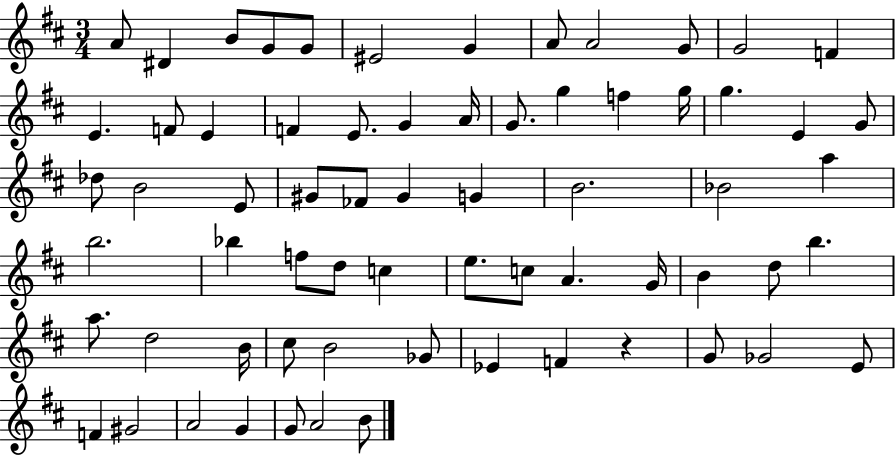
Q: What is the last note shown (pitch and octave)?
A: B4